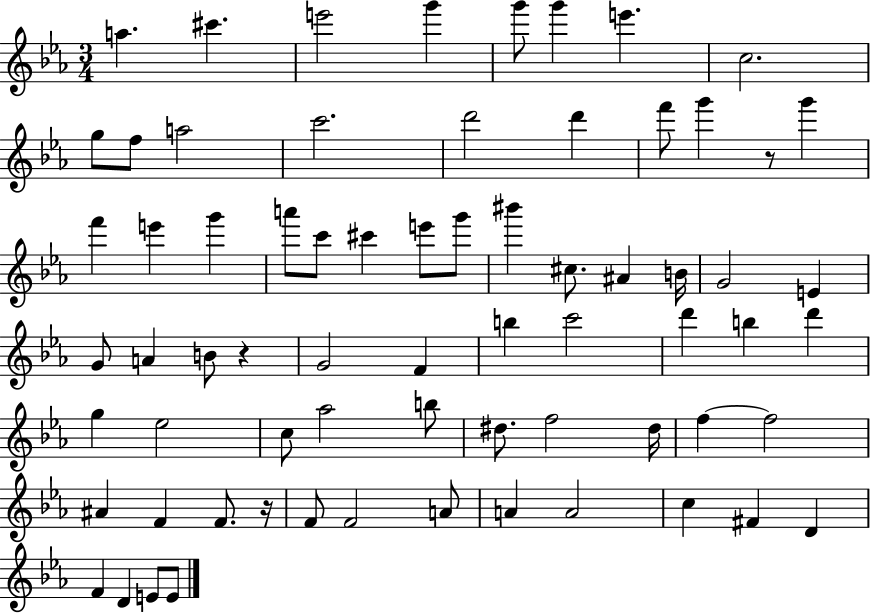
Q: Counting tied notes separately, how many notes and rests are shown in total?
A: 69